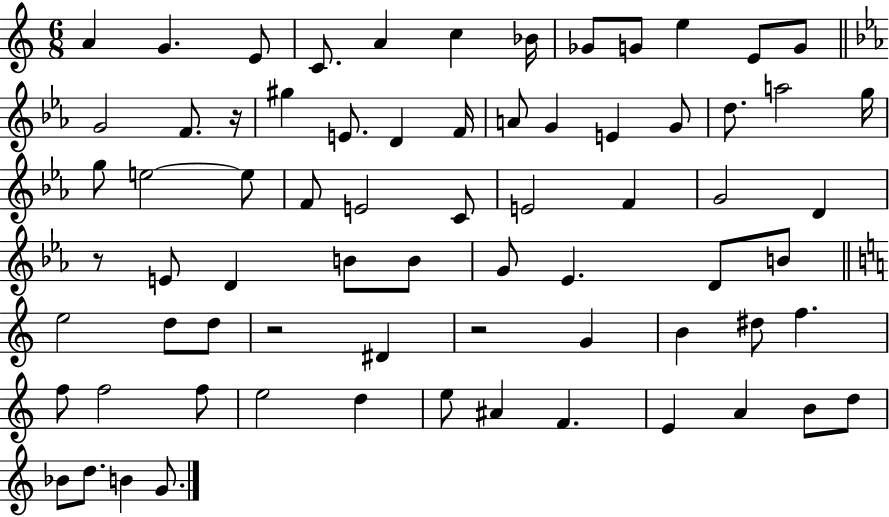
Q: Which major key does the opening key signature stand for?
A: C major